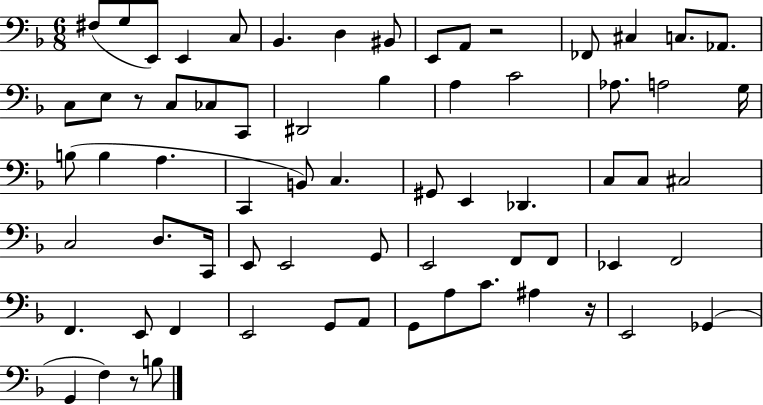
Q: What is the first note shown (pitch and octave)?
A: F#3